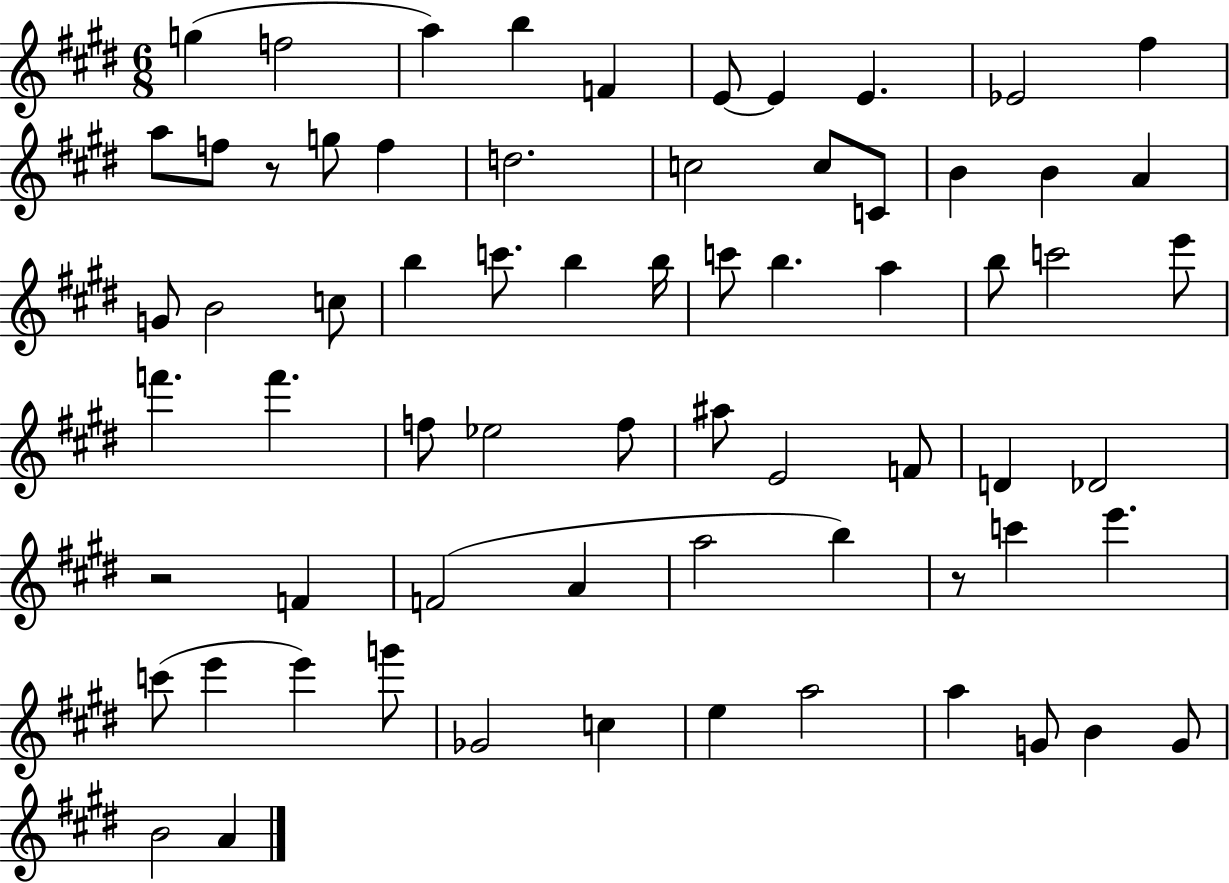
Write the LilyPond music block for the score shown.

{
  \clef treble
  \numericTimeSignature
  \time 6/8
  \key e \major
  g''4( f''2 | a''4) b''4 f'4 | e'8~ e'4 e'4. | ees'2 fis''4 | \break a''8 f''8 r8 g''8 f''4 | d''2. | c''2 c''8 c'8 | b'4 b'4 a'4 | \break g'8 b'2 c''8 | b''4 c'''8. b''4 b''16 | c'''8 b''4. a''4 | b''8 c'''2 e'''8 | \break f'''4. f'''4. | f''8 ees''2 f''8 | ais''8 e'2 f'8 | d'4 des'2 | \break r2 f'4 | f'2( a'4 | a''2 b''4) | r8 c'''4 e'''4. | \break c'''8( e'''4 e'''4) g'''8 | ges'2 c''4 | e''4 a''2 | a''4 g'8 b'4 g'8 | \break b'2 a'4 | \bar "|."
}